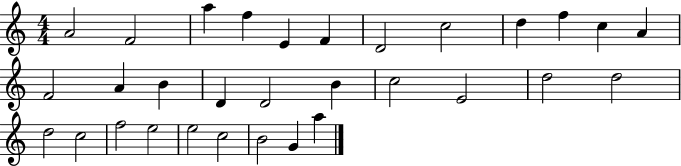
X:1
T:
M:4/4
L:1/8
K:C
A4 F4 | a2 f2 E2 F2 | D4 c4 | d2 f2 c2 A2 |
F4 A2 B2 | D2 D4 B2 | c4 E4 | d4 d4 |
d4 c4 | f4 e4 | e4 c4 | B4 G2 a2 |]